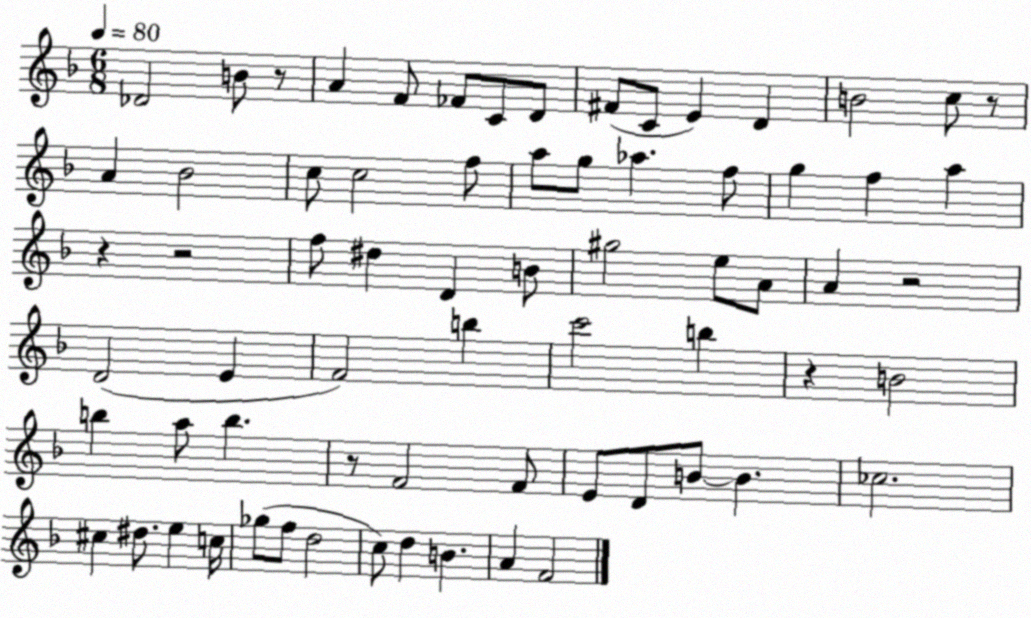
X:1
T:
M:6/8
L:1/8
Q:1/4=80
K:F
_D4 =B z | A2 F _F C D | (^F C E2) D2 | =B4 c z |
A2 B4 | c c4 f | a g _a3 f | g2 f2 a2 |
z2 z4 | f ^d2 =D2 =B | ^g4 e A | A2 z4 |
(D4 E2 | F4) =b2 | c'4 =b2 | z2 =B4 |
=b2 a =b3 | z F4 F | E D =B- =B3 | _c6 |
^c2 ^d3/2 e2 =c/2 | (_g f d4 | c) d2 =B3 | A2 F4 |]